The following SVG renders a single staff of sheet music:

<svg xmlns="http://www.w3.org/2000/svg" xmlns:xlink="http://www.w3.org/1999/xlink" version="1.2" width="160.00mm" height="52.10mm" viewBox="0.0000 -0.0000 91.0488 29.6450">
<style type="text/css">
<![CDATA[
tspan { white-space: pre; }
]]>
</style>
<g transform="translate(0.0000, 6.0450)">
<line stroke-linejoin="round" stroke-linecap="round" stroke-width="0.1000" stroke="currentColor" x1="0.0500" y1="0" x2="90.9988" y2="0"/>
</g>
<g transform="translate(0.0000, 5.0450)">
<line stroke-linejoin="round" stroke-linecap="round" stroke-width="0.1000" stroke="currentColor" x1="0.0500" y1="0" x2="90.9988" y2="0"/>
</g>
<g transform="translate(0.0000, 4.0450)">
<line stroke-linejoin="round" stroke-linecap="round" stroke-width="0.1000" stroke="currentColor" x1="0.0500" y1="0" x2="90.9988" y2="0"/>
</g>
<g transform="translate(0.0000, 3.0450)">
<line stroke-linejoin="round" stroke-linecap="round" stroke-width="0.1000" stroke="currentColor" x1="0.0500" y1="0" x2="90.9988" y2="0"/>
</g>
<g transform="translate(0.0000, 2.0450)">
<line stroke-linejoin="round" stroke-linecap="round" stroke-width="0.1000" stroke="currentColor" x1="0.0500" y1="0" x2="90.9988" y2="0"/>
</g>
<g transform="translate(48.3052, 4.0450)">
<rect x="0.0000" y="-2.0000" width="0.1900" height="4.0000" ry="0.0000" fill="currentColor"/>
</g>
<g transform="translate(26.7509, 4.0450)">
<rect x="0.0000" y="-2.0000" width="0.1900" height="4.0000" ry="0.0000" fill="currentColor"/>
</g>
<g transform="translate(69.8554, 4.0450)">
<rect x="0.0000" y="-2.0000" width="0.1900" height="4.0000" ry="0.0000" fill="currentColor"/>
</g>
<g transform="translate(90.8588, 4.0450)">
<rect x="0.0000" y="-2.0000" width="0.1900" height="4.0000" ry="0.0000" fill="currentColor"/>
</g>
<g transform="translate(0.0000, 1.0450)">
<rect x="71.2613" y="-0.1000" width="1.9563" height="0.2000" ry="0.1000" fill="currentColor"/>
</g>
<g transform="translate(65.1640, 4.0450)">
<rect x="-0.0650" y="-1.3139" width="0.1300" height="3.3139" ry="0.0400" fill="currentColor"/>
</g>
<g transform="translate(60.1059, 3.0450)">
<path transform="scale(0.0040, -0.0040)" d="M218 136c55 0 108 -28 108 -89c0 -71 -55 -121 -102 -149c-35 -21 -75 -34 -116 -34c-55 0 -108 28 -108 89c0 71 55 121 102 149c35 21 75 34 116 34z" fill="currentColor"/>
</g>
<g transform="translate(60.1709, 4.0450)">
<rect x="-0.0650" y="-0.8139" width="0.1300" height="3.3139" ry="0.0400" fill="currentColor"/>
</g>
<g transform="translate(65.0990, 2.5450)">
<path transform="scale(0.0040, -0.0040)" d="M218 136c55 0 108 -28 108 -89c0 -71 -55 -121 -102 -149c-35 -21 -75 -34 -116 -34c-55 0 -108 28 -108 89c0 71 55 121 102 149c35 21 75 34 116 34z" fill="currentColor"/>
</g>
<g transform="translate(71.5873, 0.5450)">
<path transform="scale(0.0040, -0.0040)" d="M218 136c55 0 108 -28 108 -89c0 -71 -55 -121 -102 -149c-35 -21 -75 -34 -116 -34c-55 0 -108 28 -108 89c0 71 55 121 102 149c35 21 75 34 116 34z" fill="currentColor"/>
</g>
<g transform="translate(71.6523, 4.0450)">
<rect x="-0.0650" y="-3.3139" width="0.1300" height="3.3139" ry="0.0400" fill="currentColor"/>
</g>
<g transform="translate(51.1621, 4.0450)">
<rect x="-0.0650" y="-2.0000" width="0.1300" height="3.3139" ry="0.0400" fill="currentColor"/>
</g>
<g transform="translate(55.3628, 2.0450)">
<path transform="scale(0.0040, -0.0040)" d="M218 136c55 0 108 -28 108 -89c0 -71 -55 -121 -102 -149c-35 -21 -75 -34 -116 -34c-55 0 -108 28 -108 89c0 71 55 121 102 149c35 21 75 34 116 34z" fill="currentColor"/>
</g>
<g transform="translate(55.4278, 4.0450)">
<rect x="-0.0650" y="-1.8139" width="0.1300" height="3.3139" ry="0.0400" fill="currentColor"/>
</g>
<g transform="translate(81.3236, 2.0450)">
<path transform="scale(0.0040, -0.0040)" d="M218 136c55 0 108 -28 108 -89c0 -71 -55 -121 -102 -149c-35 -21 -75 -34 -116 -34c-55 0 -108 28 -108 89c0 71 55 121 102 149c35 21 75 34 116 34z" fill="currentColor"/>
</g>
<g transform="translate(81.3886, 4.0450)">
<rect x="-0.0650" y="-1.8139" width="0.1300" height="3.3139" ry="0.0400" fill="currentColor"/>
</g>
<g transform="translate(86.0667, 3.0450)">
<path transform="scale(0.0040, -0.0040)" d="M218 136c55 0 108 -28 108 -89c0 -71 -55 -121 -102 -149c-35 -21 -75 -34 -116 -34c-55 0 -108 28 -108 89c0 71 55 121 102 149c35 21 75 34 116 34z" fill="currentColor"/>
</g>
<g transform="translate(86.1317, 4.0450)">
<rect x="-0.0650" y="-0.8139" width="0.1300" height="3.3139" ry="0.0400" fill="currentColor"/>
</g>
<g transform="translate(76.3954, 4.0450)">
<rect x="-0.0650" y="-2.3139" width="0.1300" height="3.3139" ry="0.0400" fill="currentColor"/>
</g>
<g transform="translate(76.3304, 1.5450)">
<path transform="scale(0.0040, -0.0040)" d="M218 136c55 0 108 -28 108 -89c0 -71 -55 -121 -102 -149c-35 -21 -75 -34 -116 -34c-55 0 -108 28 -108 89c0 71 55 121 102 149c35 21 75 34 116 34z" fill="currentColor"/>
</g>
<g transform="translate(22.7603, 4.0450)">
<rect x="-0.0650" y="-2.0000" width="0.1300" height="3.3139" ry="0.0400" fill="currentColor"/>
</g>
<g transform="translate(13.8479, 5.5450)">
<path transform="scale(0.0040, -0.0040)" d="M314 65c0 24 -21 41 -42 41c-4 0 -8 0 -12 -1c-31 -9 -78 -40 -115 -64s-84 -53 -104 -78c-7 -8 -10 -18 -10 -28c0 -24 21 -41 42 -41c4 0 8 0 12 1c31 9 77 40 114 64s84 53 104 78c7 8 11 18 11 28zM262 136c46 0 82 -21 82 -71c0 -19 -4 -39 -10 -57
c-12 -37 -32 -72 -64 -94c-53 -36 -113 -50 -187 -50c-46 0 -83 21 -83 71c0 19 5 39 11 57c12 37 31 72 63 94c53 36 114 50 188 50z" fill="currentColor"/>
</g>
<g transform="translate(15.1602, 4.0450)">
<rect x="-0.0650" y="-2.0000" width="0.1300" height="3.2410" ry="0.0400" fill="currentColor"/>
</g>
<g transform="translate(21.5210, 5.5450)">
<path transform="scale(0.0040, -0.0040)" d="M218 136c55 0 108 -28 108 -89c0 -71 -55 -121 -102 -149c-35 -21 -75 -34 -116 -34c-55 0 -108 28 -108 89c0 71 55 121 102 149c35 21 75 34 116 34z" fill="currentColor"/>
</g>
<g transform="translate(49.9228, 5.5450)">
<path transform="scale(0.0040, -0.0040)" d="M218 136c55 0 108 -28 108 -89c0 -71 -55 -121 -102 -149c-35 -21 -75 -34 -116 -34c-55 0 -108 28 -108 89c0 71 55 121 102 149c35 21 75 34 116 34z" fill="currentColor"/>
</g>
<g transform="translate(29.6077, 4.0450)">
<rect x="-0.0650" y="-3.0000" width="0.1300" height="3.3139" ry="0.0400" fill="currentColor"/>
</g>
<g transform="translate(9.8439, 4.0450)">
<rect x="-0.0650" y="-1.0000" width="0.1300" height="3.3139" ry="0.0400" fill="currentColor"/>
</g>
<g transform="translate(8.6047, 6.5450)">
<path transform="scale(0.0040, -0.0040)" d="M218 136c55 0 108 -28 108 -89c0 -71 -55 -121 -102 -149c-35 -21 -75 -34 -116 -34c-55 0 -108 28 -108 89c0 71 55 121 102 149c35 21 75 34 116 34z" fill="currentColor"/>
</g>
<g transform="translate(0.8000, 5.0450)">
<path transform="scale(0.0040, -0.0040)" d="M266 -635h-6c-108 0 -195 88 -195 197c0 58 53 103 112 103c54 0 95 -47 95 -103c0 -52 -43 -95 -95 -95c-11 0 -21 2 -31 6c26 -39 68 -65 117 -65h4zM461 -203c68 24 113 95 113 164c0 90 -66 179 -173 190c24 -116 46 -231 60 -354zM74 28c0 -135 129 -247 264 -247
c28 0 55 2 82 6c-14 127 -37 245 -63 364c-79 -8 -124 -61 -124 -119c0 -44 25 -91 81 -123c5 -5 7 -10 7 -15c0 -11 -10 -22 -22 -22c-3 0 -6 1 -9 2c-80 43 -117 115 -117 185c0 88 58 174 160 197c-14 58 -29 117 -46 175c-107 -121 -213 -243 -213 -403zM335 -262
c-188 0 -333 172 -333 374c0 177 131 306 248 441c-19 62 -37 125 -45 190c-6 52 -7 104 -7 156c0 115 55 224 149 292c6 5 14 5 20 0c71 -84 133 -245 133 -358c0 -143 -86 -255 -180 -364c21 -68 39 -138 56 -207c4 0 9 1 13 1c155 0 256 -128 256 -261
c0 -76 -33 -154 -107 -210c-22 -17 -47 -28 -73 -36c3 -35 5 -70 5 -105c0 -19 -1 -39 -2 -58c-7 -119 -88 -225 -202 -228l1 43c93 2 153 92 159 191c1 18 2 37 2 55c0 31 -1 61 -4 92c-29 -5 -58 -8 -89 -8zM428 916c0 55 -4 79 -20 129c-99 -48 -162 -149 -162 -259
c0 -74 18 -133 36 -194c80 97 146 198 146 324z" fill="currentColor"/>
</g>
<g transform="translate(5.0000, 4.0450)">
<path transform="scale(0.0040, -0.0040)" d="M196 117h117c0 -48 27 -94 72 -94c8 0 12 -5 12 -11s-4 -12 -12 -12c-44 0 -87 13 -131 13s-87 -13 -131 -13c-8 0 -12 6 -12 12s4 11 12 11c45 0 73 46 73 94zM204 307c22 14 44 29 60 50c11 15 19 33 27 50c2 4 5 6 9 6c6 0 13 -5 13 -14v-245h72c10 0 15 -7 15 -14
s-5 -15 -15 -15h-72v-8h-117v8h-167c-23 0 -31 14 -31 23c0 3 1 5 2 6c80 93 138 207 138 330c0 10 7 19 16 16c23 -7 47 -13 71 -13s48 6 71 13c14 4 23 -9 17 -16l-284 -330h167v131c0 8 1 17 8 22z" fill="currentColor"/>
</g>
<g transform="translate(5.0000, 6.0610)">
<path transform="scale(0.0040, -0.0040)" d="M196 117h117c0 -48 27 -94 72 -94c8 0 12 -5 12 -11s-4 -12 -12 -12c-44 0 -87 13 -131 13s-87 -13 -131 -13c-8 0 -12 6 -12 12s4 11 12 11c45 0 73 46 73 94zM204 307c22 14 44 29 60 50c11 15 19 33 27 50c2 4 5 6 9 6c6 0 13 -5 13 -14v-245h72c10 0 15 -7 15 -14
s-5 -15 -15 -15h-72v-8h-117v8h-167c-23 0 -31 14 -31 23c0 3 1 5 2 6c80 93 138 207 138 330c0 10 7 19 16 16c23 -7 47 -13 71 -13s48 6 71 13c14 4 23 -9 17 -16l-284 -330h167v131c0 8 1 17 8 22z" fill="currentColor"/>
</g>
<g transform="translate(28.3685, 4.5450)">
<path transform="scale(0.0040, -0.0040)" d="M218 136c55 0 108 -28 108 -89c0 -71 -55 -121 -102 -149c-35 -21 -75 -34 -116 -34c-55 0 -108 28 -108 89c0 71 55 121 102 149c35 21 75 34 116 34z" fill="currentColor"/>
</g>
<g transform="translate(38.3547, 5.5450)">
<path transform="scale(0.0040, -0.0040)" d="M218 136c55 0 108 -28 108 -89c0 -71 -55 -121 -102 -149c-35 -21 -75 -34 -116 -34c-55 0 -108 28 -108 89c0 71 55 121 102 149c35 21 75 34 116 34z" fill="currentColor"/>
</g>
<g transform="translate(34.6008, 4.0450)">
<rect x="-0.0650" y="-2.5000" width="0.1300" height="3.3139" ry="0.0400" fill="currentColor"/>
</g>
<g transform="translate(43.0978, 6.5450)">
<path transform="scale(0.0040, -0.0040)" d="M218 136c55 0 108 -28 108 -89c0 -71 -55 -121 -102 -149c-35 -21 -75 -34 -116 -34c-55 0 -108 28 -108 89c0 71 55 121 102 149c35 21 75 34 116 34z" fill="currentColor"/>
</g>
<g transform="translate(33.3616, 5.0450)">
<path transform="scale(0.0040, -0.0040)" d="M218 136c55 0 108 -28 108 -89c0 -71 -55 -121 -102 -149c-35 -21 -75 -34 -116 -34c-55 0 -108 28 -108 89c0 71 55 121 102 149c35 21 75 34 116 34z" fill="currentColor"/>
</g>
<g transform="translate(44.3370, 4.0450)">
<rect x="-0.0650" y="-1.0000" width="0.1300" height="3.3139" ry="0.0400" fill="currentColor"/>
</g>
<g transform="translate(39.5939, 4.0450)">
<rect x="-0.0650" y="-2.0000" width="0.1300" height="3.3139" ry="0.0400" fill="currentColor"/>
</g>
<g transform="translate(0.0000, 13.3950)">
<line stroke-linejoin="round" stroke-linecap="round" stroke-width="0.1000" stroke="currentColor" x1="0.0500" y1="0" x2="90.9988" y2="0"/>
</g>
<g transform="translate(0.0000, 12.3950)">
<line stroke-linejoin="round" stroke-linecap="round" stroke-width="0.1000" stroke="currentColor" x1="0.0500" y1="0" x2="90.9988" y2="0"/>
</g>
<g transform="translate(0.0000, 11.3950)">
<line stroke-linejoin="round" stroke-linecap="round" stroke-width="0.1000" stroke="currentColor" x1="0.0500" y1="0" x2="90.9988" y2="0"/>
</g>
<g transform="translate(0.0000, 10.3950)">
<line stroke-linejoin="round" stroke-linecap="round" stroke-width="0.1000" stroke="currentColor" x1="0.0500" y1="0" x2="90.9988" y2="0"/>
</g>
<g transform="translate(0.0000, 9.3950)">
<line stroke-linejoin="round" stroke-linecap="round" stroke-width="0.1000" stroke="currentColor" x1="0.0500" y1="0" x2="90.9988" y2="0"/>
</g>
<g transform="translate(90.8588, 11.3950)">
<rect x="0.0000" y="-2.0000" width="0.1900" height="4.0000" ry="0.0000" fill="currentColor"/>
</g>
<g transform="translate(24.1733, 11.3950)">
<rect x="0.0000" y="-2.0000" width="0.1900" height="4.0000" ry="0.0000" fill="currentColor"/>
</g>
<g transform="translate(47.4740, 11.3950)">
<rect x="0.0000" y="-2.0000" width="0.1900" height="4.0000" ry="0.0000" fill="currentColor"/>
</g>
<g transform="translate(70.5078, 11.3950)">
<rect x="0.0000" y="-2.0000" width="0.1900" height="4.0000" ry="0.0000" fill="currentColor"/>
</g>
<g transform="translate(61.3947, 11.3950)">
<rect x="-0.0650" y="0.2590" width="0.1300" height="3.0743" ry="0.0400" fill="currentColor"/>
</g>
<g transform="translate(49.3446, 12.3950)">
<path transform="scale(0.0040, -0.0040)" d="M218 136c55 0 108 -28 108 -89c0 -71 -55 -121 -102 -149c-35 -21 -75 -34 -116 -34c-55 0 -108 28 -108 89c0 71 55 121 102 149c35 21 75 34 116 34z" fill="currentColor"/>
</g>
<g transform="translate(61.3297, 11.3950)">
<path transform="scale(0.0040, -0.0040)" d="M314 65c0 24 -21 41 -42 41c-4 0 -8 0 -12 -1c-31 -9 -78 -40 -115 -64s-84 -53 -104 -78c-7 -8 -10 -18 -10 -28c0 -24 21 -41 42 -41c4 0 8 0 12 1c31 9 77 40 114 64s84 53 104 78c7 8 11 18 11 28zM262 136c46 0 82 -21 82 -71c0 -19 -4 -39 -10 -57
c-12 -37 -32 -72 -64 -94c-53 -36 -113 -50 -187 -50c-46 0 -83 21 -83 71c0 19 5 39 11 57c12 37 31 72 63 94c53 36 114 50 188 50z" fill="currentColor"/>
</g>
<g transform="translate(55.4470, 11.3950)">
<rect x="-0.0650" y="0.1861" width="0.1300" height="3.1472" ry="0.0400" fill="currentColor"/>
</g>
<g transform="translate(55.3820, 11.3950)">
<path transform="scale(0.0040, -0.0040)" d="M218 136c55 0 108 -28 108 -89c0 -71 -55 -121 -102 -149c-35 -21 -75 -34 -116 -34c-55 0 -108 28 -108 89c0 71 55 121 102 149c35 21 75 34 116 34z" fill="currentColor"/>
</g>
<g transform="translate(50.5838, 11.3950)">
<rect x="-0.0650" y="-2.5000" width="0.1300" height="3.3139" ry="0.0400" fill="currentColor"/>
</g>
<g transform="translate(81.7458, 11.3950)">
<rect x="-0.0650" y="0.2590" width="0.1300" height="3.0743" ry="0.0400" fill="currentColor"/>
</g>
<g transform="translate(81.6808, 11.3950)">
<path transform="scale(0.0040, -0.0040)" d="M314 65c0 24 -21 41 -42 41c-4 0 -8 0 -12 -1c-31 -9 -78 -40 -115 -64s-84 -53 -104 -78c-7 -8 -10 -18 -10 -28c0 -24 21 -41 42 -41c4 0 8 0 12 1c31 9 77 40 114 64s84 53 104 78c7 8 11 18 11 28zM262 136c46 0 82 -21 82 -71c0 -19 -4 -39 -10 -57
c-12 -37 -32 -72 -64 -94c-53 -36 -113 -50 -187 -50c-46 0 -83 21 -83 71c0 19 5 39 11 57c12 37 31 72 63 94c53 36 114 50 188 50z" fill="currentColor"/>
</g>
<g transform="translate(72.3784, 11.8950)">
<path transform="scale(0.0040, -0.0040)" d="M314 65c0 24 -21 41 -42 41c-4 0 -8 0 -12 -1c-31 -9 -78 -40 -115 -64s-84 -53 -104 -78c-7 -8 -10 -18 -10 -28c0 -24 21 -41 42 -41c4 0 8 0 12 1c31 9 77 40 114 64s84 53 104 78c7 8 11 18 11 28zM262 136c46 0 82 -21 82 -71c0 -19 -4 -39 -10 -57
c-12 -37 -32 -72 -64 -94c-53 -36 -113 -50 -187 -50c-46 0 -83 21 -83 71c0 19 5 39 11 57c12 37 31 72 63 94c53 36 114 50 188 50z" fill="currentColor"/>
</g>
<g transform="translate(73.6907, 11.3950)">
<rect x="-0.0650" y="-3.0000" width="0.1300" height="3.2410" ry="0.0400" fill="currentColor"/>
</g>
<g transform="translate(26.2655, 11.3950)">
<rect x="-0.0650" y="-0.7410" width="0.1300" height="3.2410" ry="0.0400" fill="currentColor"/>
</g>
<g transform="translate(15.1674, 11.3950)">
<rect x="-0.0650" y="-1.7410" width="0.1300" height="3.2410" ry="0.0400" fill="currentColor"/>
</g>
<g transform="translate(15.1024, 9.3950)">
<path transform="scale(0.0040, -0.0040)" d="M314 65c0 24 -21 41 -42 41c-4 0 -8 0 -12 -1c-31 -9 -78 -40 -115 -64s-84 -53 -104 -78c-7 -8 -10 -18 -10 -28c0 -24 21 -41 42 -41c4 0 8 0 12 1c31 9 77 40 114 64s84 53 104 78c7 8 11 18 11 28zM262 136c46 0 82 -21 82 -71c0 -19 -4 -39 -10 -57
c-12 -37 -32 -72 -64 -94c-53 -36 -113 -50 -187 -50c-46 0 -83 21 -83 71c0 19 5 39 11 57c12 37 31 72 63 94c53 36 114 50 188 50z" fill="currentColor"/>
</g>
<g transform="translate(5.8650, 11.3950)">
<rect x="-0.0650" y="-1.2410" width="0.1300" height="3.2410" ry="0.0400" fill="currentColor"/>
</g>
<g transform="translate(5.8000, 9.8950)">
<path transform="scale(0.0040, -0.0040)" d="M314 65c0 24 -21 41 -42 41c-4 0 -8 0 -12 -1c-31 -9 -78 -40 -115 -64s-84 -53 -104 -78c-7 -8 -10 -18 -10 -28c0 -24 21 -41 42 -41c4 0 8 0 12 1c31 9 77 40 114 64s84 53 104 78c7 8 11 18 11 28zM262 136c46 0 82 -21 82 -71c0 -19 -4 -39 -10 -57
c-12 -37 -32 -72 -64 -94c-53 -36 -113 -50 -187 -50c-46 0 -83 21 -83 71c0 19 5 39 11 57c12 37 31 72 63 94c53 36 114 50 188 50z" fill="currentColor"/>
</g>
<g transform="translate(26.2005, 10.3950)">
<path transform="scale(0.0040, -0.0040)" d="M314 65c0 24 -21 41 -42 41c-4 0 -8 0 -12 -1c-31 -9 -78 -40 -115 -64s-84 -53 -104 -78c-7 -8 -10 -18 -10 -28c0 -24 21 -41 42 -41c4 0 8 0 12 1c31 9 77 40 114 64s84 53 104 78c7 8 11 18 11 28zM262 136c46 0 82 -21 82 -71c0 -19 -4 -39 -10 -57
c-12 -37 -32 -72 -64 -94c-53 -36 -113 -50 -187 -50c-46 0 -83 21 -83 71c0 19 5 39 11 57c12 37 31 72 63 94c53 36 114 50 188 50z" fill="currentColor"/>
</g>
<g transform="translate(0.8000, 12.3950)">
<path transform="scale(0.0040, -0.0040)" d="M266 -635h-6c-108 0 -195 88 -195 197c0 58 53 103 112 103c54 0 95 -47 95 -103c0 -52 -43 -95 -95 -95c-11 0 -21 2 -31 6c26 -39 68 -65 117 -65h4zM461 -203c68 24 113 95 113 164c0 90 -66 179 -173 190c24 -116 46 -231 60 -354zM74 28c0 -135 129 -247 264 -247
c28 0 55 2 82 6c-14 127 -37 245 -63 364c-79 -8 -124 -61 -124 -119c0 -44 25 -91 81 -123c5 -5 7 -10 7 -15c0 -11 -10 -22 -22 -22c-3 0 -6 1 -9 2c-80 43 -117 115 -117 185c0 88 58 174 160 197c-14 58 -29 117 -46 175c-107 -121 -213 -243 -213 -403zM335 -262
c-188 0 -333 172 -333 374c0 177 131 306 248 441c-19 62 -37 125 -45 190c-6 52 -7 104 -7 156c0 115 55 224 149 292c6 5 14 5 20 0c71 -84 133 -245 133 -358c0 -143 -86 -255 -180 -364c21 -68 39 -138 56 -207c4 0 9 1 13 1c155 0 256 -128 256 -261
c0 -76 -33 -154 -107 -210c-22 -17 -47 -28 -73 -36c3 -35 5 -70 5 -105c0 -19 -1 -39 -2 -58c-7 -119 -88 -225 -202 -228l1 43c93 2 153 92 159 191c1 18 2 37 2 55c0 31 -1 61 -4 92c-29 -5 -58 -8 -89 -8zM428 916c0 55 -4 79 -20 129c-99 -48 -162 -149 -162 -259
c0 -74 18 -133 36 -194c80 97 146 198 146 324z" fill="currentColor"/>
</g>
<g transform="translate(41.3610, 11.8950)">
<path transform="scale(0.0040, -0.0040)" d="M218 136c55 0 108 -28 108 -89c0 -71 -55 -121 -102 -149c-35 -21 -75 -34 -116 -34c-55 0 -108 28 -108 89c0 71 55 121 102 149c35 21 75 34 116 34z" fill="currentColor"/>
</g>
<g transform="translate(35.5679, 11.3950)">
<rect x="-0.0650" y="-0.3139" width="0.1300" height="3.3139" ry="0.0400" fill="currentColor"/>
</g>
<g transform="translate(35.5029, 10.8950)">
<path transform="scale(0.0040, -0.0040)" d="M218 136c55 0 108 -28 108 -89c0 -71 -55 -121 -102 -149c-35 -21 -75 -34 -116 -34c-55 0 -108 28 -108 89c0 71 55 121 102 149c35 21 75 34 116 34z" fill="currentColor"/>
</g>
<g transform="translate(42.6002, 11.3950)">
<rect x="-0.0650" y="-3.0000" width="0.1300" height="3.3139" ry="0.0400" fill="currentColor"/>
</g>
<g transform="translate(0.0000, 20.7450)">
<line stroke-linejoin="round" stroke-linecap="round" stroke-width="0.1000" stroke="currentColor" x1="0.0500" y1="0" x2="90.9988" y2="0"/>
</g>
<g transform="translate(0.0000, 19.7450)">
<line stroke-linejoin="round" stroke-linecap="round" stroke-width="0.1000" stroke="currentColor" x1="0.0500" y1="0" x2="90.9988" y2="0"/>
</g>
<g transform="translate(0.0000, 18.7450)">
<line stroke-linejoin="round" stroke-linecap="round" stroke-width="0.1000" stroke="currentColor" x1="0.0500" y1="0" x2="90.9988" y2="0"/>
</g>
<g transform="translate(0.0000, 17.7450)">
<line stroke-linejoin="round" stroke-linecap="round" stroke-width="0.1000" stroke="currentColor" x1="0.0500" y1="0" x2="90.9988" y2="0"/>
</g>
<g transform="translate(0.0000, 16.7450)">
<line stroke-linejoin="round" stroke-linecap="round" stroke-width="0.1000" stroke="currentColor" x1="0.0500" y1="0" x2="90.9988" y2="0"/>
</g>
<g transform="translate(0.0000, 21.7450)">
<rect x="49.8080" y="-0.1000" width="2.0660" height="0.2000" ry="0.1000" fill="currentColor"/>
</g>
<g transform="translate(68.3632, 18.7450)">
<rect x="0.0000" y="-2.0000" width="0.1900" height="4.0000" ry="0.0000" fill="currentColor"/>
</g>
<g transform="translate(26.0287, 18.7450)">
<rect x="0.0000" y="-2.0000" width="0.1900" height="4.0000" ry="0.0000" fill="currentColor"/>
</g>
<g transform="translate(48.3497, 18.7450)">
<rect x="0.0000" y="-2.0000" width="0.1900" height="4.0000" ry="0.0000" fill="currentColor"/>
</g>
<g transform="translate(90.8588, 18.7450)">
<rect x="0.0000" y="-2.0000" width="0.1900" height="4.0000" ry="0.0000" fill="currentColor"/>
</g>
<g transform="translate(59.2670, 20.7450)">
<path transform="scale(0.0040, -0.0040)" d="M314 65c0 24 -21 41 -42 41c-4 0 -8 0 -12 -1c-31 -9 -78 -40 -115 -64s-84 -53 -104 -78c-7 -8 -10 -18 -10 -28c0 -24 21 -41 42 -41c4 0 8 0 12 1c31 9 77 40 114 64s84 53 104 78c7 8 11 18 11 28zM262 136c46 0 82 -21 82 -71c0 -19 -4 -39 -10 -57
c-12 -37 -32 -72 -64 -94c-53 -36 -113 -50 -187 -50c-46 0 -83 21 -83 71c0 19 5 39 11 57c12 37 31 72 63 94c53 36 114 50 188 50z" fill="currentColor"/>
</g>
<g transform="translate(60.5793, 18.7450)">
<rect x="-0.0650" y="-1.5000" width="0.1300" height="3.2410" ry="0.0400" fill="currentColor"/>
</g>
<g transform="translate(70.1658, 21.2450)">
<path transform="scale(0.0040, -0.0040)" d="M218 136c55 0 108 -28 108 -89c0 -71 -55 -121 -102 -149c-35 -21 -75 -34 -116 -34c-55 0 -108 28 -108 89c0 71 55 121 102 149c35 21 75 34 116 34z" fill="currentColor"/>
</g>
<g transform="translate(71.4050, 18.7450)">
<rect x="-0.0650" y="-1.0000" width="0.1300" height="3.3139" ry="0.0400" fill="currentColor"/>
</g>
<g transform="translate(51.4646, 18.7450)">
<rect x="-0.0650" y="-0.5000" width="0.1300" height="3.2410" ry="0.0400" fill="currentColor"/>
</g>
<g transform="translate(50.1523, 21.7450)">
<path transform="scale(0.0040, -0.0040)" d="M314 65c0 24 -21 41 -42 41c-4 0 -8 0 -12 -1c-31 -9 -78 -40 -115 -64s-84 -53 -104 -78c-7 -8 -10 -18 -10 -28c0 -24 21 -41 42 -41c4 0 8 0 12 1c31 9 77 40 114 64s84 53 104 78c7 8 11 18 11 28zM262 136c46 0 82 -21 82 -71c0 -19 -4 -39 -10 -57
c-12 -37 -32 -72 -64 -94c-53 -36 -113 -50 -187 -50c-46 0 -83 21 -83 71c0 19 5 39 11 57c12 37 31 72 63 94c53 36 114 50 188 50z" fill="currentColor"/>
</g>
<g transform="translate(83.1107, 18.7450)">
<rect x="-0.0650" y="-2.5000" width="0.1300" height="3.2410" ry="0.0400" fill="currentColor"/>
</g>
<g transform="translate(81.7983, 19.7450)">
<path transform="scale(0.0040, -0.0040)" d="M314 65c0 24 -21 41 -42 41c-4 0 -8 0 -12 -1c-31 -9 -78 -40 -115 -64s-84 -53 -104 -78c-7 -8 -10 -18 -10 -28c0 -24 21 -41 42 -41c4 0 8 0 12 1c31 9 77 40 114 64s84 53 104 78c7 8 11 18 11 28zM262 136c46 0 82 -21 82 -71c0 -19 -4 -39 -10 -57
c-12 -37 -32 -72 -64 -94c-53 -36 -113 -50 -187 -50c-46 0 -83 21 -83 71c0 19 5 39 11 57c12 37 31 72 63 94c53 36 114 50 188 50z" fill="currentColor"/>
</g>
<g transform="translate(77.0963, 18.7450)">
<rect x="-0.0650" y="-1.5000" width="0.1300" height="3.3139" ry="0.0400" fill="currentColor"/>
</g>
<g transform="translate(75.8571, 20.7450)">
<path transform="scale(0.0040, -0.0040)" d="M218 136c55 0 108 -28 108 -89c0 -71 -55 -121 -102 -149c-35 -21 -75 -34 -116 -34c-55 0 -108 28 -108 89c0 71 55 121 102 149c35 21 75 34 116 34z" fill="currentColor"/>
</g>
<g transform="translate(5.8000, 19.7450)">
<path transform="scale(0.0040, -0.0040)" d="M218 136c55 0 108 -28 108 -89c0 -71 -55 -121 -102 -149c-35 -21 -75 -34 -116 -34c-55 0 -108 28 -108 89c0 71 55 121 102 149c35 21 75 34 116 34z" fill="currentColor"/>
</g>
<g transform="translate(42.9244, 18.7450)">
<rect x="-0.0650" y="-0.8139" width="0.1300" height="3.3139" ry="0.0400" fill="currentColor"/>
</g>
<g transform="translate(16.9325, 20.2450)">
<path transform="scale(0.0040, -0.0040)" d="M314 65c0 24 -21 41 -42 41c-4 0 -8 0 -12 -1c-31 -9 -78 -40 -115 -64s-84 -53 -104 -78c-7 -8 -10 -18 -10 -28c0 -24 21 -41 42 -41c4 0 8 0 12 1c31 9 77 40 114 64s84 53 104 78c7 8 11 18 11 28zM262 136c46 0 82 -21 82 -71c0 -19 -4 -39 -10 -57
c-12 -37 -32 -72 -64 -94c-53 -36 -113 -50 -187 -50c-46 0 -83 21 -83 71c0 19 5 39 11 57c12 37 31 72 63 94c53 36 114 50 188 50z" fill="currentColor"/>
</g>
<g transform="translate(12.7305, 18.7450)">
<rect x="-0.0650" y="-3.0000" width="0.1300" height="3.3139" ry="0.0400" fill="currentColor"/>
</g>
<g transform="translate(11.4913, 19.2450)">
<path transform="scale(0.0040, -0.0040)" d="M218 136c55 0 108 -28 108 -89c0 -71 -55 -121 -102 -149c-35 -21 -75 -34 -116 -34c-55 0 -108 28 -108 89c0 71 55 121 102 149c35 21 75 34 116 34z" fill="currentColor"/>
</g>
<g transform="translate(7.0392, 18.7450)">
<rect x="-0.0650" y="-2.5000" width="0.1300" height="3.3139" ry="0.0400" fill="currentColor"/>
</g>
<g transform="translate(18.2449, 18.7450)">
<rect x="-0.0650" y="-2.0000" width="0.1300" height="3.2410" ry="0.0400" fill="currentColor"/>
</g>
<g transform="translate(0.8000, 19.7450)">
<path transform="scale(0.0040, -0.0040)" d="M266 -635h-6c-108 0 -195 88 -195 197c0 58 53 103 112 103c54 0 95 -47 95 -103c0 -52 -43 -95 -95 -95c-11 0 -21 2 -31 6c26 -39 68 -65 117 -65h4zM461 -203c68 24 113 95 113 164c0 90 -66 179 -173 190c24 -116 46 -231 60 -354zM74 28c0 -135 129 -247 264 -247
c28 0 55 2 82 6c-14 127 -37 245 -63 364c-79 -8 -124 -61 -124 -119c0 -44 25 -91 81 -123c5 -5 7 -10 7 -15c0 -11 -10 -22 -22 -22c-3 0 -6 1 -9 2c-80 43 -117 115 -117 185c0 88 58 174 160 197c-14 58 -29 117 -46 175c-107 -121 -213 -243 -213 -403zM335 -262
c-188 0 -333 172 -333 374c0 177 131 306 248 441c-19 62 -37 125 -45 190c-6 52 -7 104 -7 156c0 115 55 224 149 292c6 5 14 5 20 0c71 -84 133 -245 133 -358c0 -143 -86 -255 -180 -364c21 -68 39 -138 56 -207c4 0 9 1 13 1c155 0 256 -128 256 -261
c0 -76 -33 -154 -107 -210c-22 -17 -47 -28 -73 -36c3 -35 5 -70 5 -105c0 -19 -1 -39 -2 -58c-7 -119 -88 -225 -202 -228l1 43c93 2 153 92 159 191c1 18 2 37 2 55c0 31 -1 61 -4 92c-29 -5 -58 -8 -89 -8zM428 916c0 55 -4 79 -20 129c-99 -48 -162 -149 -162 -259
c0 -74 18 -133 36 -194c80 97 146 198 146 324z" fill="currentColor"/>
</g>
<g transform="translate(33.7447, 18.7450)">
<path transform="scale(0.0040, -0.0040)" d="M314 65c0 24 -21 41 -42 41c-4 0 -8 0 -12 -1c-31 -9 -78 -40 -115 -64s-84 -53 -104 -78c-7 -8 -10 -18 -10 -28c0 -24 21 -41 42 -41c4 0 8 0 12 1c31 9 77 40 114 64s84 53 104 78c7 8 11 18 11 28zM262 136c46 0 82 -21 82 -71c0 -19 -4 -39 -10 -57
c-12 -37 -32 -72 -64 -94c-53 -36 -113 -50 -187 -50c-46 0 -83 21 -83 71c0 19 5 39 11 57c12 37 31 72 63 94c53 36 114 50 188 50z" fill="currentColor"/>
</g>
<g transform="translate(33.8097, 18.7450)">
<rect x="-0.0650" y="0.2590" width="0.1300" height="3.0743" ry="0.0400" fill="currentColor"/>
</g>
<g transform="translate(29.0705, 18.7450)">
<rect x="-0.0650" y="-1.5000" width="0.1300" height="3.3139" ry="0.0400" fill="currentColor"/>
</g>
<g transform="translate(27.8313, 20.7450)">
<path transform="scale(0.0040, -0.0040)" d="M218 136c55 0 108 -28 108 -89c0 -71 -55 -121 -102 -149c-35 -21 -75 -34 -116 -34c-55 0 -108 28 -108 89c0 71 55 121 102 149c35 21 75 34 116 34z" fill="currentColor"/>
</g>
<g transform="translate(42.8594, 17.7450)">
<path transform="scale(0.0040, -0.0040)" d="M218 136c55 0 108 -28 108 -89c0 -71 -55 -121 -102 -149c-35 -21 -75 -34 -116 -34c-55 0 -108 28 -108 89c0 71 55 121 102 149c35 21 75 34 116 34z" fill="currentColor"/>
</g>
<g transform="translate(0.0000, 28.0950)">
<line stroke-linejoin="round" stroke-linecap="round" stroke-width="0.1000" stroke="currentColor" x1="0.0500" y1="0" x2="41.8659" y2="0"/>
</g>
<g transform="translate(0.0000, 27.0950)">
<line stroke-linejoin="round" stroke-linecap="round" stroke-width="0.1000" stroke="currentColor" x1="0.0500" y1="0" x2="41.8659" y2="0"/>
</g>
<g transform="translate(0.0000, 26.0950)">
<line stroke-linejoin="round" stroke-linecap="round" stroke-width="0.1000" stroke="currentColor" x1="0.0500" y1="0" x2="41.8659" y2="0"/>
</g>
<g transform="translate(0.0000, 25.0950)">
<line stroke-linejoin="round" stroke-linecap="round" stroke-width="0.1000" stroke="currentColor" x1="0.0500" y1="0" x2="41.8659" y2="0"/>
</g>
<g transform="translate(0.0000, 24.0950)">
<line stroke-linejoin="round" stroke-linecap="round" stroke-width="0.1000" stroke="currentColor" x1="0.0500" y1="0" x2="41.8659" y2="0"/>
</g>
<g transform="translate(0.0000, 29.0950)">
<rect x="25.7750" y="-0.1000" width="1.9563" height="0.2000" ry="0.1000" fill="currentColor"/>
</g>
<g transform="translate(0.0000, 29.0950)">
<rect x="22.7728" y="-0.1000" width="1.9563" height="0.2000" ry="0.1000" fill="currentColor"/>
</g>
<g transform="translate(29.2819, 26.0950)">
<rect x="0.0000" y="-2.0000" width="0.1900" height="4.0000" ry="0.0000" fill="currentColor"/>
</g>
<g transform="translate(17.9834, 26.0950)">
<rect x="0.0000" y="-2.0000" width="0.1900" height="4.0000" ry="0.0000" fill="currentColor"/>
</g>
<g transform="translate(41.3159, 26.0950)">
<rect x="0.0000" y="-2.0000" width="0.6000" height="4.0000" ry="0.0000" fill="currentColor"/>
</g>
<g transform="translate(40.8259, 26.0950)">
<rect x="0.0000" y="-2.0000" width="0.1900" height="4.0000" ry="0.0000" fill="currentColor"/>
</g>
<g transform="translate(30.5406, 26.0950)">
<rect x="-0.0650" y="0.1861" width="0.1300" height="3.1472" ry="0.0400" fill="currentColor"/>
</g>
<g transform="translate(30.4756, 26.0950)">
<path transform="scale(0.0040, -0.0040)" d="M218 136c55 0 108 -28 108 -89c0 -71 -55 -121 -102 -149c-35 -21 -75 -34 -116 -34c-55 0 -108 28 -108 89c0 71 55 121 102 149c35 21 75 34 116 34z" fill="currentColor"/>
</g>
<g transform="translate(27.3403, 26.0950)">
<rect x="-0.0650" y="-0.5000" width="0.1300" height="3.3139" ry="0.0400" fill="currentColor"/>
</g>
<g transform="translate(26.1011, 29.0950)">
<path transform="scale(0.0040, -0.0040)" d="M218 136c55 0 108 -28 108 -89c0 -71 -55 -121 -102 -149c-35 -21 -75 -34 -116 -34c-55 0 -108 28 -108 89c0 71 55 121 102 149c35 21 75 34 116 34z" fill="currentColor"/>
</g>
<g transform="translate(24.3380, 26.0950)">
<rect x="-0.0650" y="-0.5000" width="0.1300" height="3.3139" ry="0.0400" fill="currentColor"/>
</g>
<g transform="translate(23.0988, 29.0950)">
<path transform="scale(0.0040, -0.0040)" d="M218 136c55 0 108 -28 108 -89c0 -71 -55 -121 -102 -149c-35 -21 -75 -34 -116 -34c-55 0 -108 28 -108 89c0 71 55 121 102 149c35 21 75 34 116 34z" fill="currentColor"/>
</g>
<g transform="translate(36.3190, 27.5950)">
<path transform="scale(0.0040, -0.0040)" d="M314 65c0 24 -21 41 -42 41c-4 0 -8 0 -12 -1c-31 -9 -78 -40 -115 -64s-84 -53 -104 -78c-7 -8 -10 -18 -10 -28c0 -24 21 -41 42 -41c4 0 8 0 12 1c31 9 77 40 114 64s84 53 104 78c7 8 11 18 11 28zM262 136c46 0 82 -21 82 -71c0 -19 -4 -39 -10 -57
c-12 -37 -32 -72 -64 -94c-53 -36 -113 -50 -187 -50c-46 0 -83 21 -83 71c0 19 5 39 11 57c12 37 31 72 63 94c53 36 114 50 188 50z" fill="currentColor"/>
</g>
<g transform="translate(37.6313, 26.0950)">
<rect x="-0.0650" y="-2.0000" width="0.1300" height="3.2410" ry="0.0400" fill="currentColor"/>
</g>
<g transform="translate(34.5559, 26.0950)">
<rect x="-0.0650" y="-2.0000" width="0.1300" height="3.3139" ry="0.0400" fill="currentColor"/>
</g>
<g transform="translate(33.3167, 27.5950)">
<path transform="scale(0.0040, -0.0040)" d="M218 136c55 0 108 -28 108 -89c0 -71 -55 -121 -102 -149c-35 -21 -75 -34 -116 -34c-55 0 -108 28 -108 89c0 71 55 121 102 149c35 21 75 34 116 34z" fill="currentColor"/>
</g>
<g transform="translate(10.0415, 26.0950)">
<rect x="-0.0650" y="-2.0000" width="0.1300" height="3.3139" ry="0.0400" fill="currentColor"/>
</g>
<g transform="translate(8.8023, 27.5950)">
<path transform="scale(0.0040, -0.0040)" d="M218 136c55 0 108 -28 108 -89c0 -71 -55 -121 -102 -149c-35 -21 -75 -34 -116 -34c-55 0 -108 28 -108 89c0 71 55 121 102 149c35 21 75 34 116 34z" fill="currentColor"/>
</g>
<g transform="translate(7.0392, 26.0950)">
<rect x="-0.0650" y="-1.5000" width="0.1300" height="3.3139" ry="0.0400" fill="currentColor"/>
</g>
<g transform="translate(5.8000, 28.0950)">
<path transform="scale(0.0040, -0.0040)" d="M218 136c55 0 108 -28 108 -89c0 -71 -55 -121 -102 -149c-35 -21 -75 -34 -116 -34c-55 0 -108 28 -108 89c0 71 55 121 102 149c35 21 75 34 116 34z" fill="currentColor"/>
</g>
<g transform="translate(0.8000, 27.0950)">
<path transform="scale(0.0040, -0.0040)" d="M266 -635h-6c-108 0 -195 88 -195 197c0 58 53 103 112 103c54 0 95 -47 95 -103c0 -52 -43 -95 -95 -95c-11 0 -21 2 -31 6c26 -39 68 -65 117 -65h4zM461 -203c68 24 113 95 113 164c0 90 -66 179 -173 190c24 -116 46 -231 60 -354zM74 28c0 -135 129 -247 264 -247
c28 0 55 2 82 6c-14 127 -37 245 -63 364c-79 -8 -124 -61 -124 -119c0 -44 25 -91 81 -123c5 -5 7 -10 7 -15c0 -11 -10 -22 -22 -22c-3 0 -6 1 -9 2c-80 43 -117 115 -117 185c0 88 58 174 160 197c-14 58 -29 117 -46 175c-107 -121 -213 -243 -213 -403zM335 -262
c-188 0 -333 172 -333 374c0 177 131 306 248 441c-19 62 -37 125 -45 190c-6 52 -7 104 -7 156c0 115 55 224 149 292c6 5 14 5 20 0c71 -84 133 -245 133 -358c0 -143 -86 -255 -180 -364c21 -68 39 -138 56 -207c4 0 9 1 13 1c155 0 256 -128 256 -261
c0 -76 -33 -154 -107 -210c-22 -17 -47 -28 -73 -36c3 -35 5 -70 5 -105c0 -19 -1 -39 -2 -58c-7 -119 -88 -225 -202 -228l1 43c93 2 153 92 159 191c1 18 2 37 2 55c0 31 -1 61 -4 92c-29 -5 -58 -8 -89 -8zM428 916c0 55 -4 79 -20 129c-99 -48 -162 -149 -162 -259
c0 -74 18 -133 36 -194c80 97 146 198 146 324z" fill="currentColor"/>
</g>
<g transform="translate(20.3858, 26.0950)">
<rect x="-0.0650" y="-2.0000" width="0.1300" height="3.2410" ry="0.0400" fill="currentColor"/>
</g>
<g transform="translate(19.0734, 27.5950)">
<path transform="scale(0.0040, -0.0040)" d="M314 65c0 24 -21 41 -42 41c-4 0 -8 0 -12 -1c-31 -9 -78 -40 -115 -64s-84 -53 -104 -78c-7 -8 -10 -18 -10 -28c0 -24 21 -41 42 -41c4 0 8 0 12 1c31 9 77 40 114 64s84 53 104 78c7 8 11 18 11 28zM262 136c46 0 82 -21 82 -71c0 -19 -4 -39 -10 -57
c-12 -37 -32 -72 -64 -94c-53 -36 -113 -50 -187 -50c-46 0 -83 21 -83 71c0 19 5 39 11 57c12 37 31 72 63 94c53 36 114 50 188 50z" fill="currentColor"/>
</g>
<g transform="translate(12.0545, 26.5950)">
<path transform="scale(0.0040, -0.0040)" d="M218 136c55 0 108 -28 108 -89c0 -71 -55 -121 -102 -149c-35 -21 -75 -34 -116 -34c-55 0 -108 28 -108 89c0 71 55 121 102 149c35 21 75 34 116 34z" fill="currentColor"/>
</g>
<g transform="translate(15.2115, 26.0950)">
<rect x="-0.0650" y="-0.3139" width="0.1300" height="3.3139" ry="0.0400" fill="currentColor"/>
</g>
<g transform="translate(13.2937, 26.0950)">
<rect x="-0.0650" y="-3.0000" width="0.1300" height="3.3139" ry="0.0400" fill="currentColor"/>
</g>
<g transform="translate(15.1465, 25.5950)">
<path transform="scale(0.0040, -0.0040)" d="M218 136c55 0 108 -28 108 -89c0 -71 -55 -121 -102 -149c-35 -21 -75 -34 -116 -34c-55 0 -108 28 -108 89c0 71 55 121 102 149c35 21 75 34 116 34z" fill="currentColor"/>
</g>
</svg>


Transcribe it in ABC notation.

X:1
T:
M:4/4
L:1/8
K:C
D2 F4 F2 | A2 G2 F2 D2 | F2 f2 d2 e2 | b2 g2 f2 d2 |
e4 f4 | d4 c2 A2 | G2 B2 B4 | A4 B4 |
G2 A2 F4 | E2 B4 d2 | C4 E4 | D2 E2 G4 |
E2 F2 A2 c2 | F4 C2 C2 | B2 F2 F4 |]